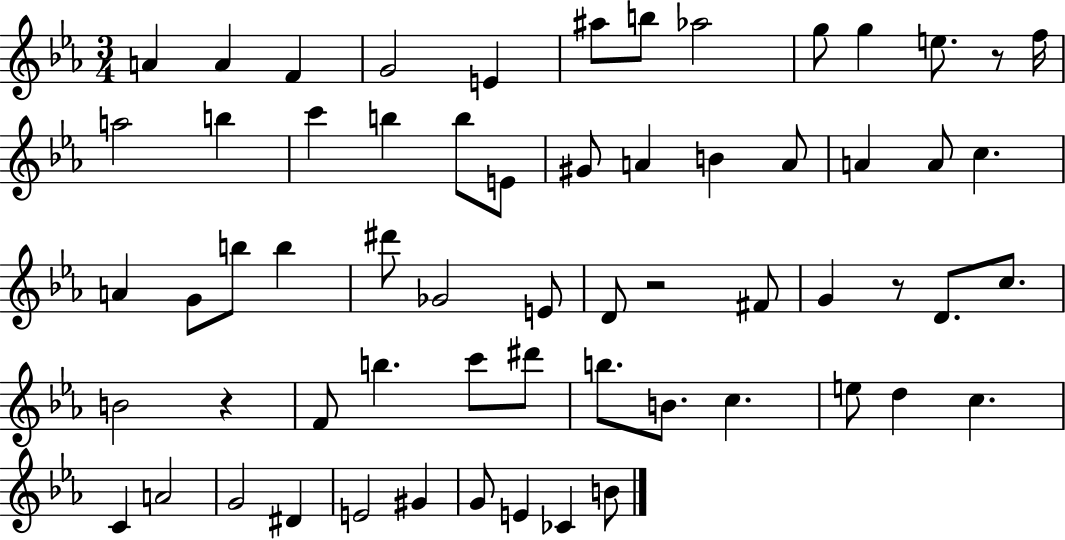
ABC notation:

X:1
T:
M:3/4
L:1/8
K:Eb
=A2 =A2 F2 | G4 =E2 | ^a =b _a4 | g g2 =e3/2 z f/2 |
=a4 =b2 | c'2 =b2 =b =E | ^G =A2 =B2 =A | =A2 =A c3 |
=A2 G =b =b2 | ^d' _G4 =E | D z4 ^F | G2 z D3/2 c3/2 |
=B4 z2 | F =b3 c' ^d' | =b3/2 =B3/2 c3 | =e d2 c3 |
C2 =A4 | G4 ^D2 | =E4 ^G2 | G =E2 _C2 =B |]